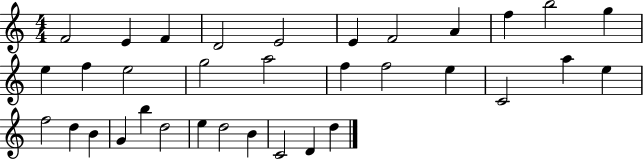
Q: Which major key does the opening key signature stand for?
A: C major